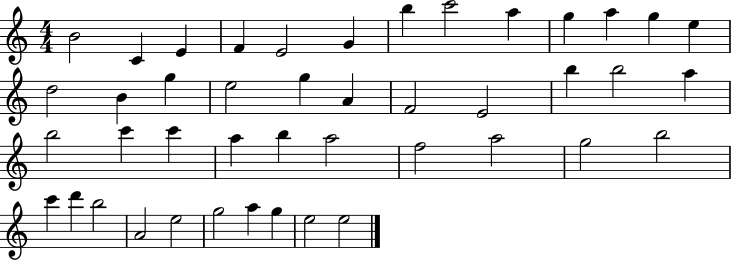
{
  \clef treble
  \numericTimeSignature
  \time 4/4
  \key c \major
  b'2 c'4 e'4 | f'4 e'2 g'4 | b''4 c'''2 a''4 | g''4 a''4 g''4 e''4 | \break d''2 b'4 g''4 | e''2 g''4 a'4 | f'2 e'2 | b''4 b''2 a''4 | \break b''2 c'''4 c'''4 | a''4 b''4 a''2 | f''2 a''2 | g''2 b''2 | \break c'''4 d'''4 b''2 | a'2 e''2 | g''2 a''4 g''4 | e''2 e''2 | \break \bar "|."
}